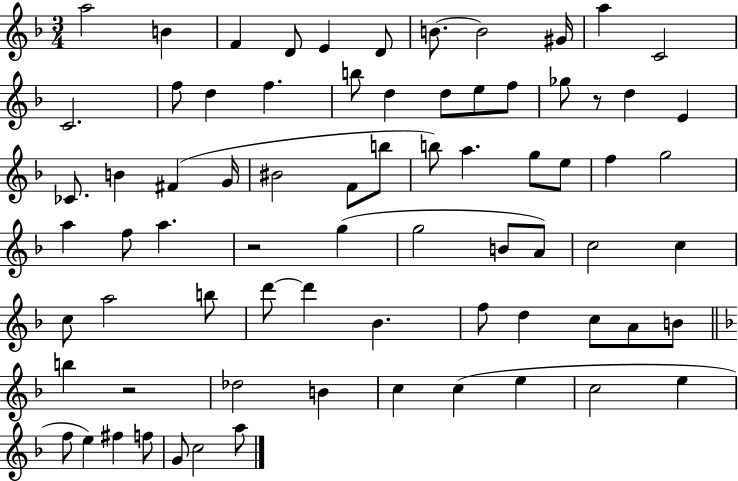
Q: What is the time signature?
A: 3/4